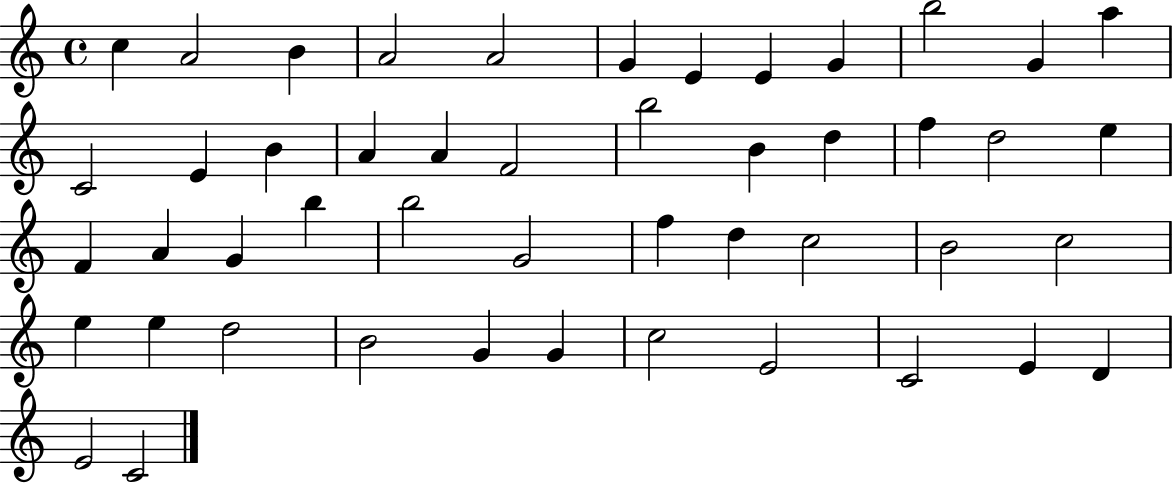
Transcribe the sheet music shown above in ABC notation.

X:1
T:
M:C
L:1/8
K:C
c2 A4 B2 | A4 A4 | G2 E2 E2 G2 | b4 G2 a2 |
C4 E2 B2 | A2 A2 F4 | b4 B2 d2 | f2 d4 e2 |
F2 A2 G2 b2 | b4 G4 | f2 d2 c4 | B4 c4 |
e2 e2 d4 | B4 G2 G2 | c4 E4 | C4 E2 D2 |
E4 C4 |]